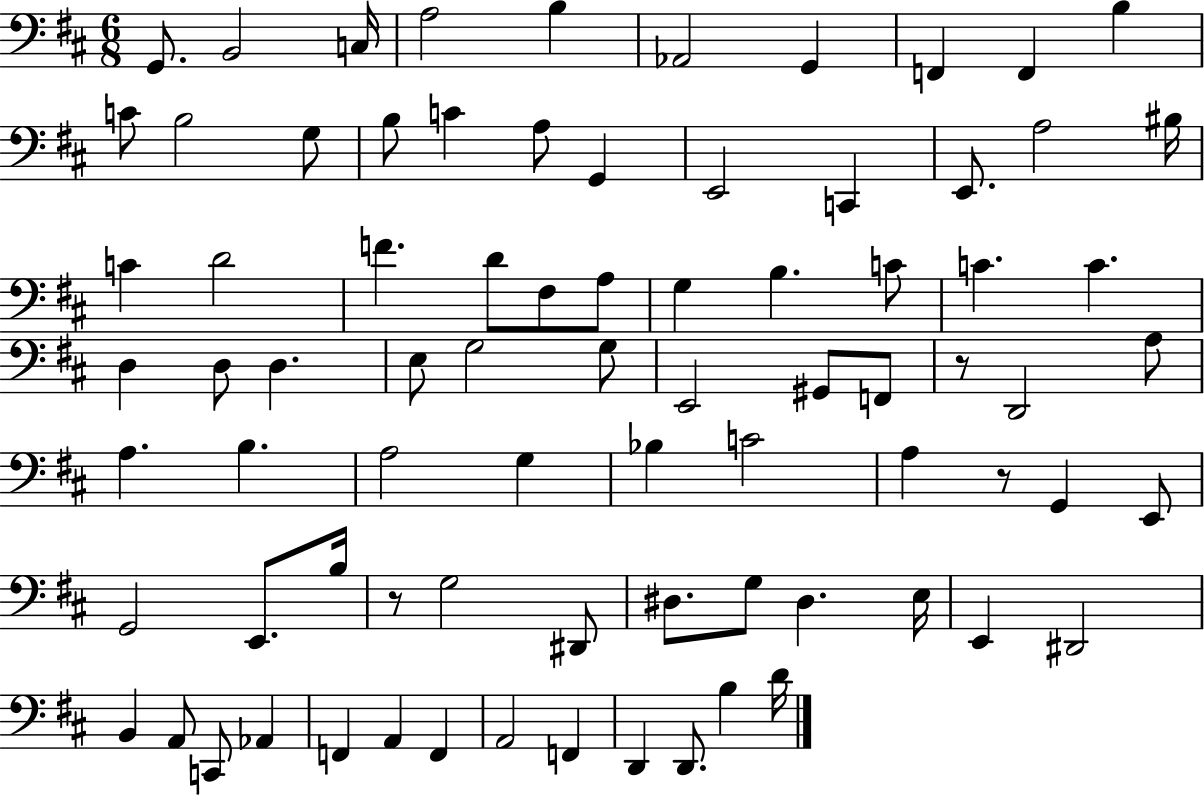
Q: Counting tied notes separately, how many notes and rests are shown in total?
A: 80